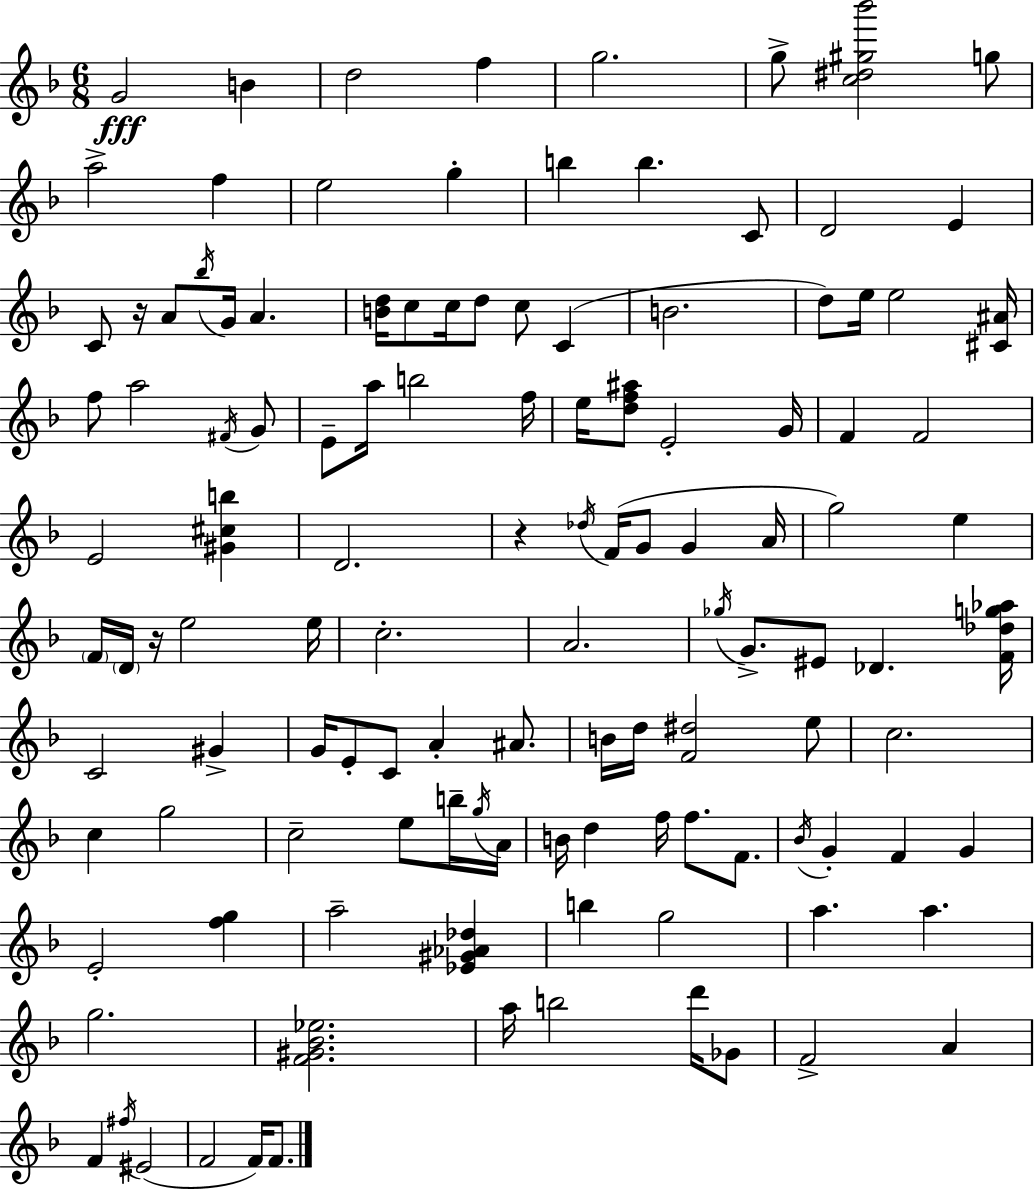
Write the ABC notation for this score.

X:1
T:
M:6/8
L:1/8
K:Dm
!fff!G4 =B2 | d4 f2 | g6 | !accent!g [c^d^gb']4 =g |
!accent!a4 f2 | e4 .g2 | =b2 =b3 C | D4 E2 |
C z/2 A {/b/2} G/2 A3 | [=Bd]/2 c c/2 d c (C2 | =B6 | d) e/2 e4 [^C^A]/2 |
f a4 {/^F/2} G | !tenuto!E a/2 =b4 f/2 | e/2 [df^a] .E4 G/2 | F2 F4 |
E4 [^G^c=b]2 | D6 | z2 {/_d/2} (F/2 G G2 A/2 | g4) e2 |
F/2 D/2 z/2 e4 e/2 | .c6 | A6 | {/_g/2} !accent!=G3/2 ^E _D3 [F_d=g_a]/2 |
C4 !accent!^G2 | G/2 .E C .A2 ^A3/2 | =B/2 d/2 [F^d]4 e | c6 |
c2 g4 | !tenuto!c4 e !tenuto!=b/2 {/g/2} A/2 | =B/2 d2 f/2 f3/2 F3/2 | {/B/2} .G2 F2 G2 |
.E4 [fg]2 | !tenuto!a4 [_E^G_A_d]2 | =b2 g4 | a3 a3 |
g6 | [F^GB_e]6 | a/2 =b4 d'/2 _G | !accent!F4 A2 |
F2 {/^f/2} (^E4 | F4 F/2) F3/2 |]